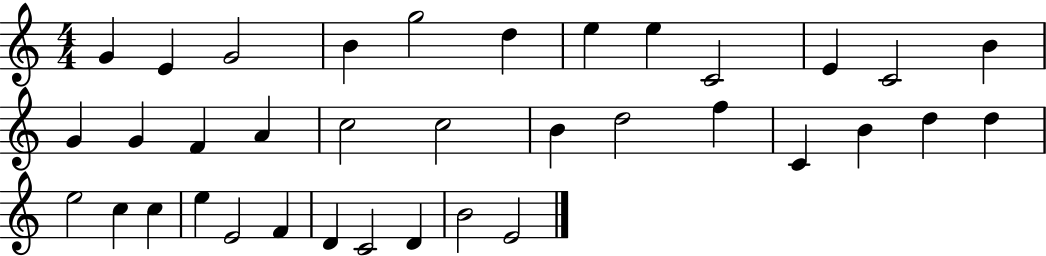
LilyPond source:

{
  \clef treble
  \numericTimeSignature
  \time 4/4
  \key c \major
  g'4 e'4 g'2 | b'4 g''2 d''4 | e''4 e''4 c'2 | e'4 c'2 b'4 | \break g'4 g'4 f'4 a'4 | c''2 c''2 | b'4 d''2 f''4 | c'4 b'4 d''4 d''4 | \break e''2 c''4 c''4 | e''4 e'2 f'4 | d'4 c'2 d'4 | b'2 e'2 | \break \bar "|."
}